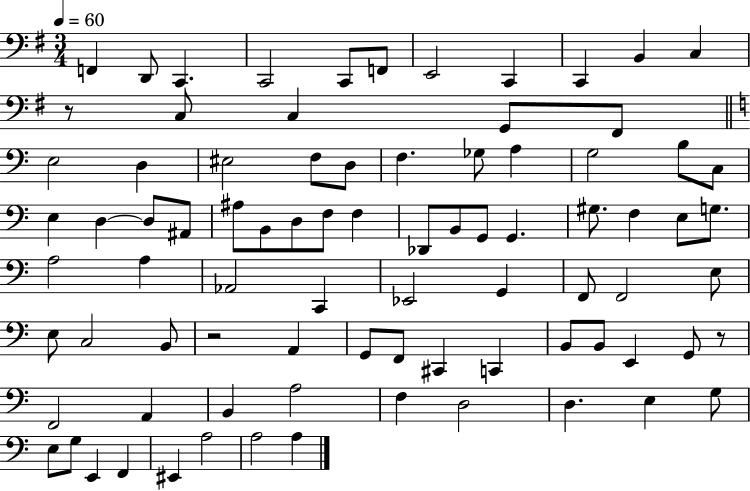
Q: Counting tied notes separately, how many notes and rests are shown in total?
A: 84